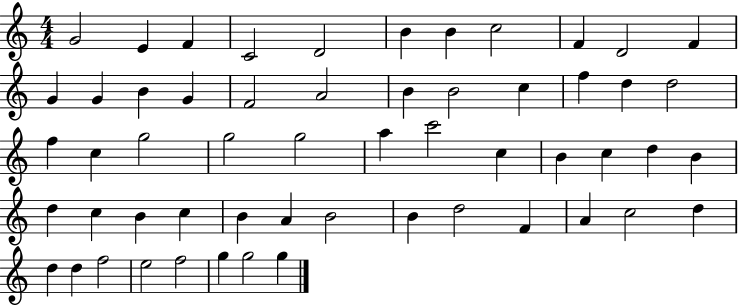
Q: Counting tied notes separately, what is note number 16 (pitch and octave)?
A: F4